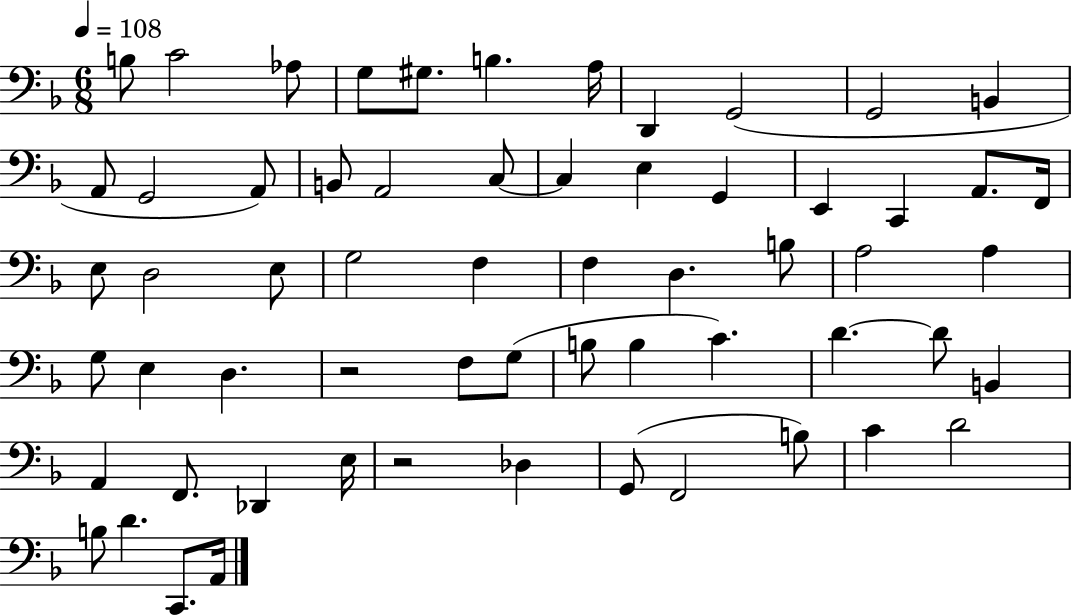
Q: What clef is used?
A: bass